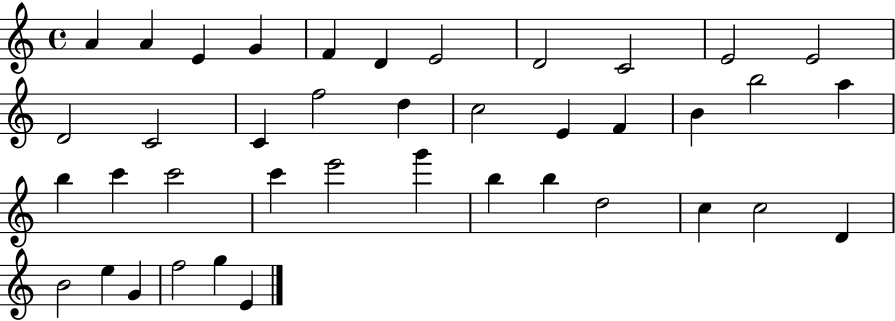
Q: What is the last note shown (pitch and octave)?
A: E4